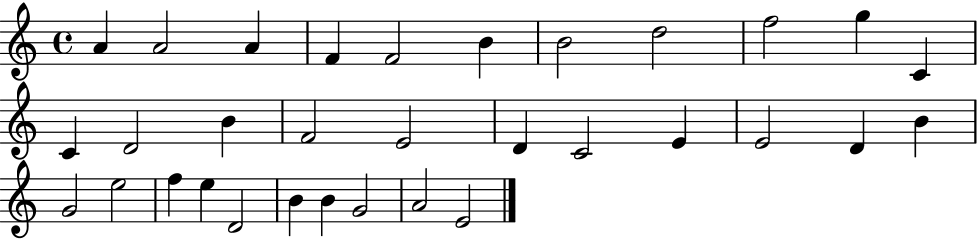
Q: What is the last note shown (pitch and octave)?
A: E4